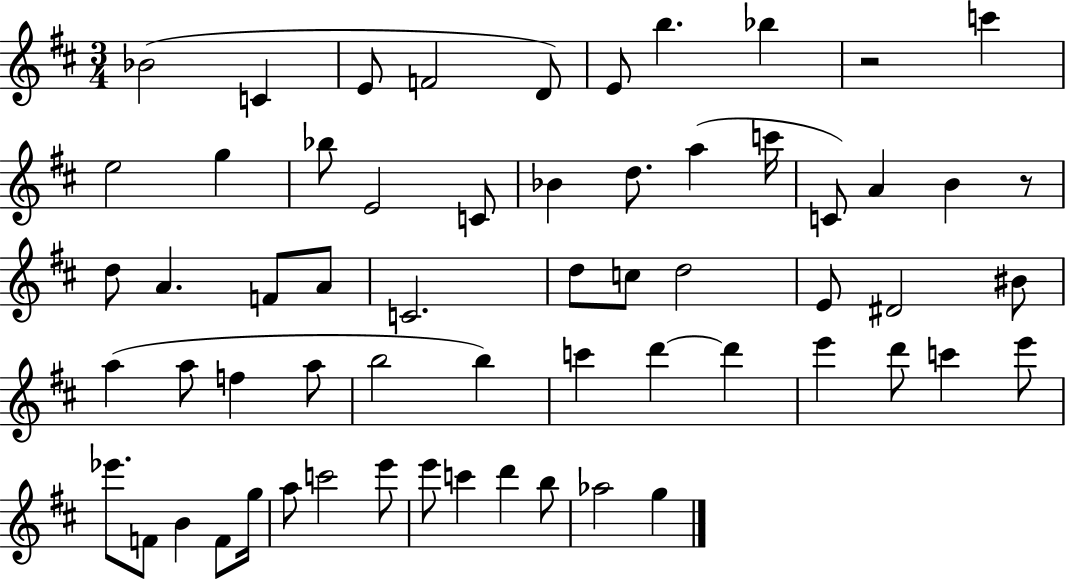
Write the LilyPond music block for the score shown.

{
  \clef treble
  \numericTimeSignature
  \time 3/4
  \key d \major
  bes'2( c'4 | e'8 f'2 d'8) | e'8 b''4. bes''4 | r2 c'''4 | \break e''2 g''4 | bes''8 e'2 c'8 | bes'4 d''8. a''4( c'''16 | c'8) a'4 b'4 r8 | \break d''8 a'4. f'8 a'8 | c'2. | d''8 c''8 d''2 | e'8 dis'2 bis'8 | \break a''4( a''8 f''4 a''8 | b''2 b''4) | c'''4 d'''4~ d'''4 | e'''4 d'''8 c'''4 e'''8 | \break ees'''8. f'8 b'4 f'8 g''16 | a''8 c'''2 e'''8 | e'''8 c'''4 d'''4 b''8 | aes''2 g''4 | \break \bar "|."
}